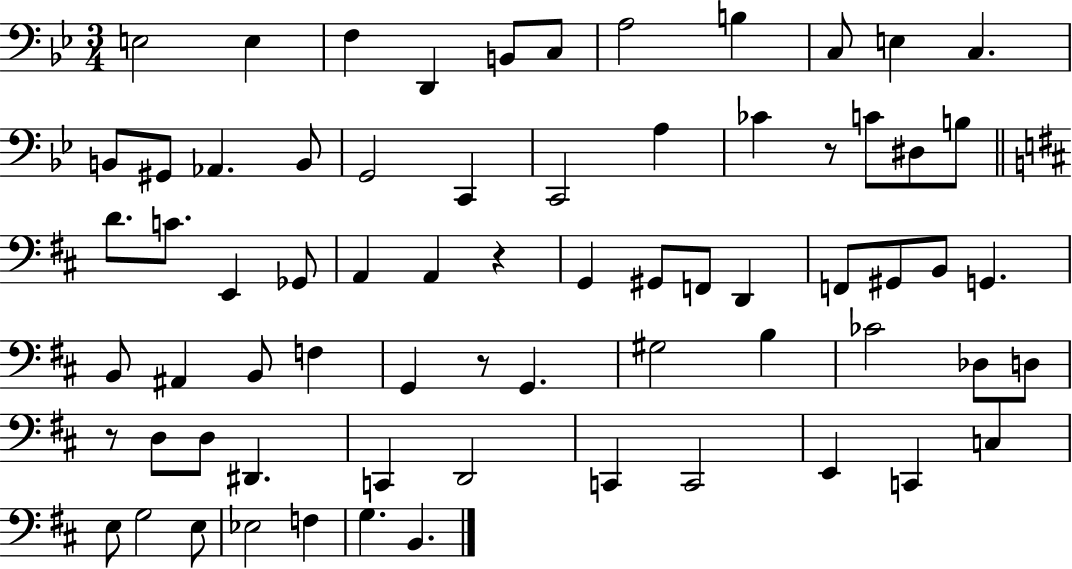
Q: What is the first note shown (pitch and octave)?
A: E3